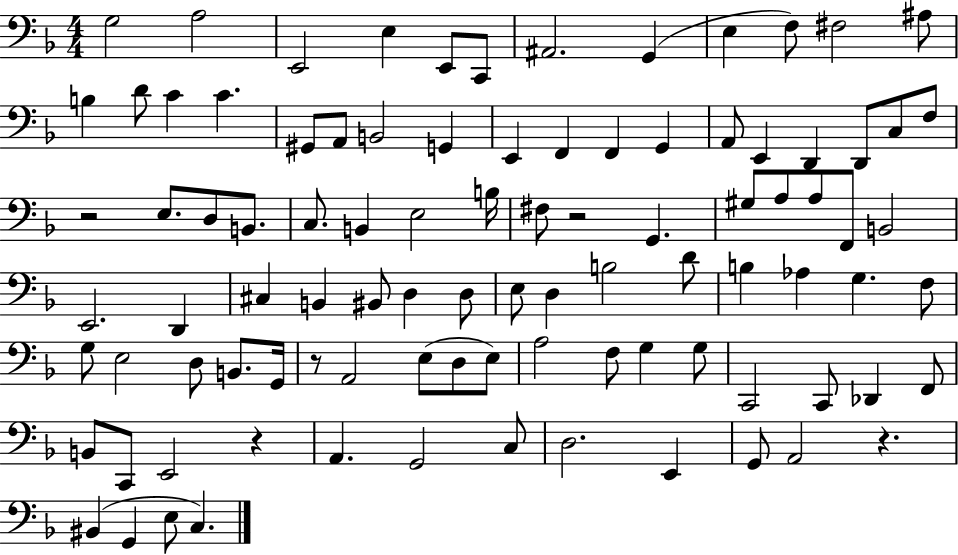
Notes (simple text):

G3/h A3/h E2/h E3/q E2/e C2/e A#2/h. G2/q E3/q F3/e F#3/h A#3/e B3/q D4/e C4/q C4/q. G#2/e A2/e B2/h G2/q E2/q F2/q F2/q G2/q A2/e E2/q D2/q D2/e C3/e F3/e R/h E3/e. D3/e B2/e. C3/e. B2/q E3/h B3/s F#3/e R/h G2/q. G#3/e A3/e A3/e F2/e B2/h E2/h. D2/q C#3/q B2/q B#2/e D3/q D3/e E3/e D3/q B3/h D4/e B3/q Ab3/q G3/q. F3/e G3/e E3/h D3/e B2/e. G2/s R/e A2/h E3/e D3/e E3/e A3/h F3/e G3/q G3/e C2/h C2/e Db2/q F2/e B2/e C2/e E2/h R/q A2/q. G2/h C3/e D3/h. E2/q G2/e A2/h R/q. B#2/q G2/q E3/e C3/q.